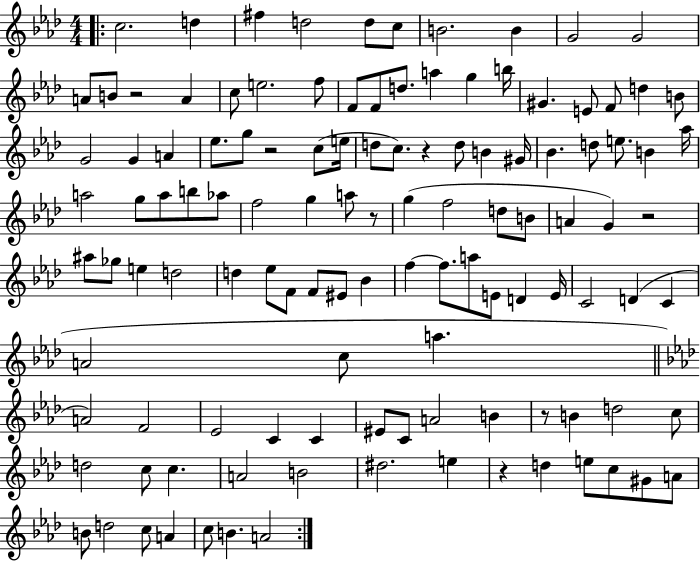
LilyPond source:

{
  \clef treble
  \numericTimeSignature
  \time 4/4
  \key aes \major
  \repeat volta 2 { \bar ".|:" c''2. d''4 | fis''4 d''2 d''8 c''8 | b'2. b'4 | g'2 g'2 | \break a'8 b'8 r2 a'4 | c''8 e''2. f''8 | f'8 f'8 d''8. a''4 g''4 b''16 | gis'4. e'8 f'8 d''4 b'8 | \break g'2 g'4 a'4 | ees''8. g''8 r2 c''8( e''16 | d''8 c''8.) r4 d''8 b'4 gis'16 | bes'4. d''8 e''8. b'4 aes''16 | \break a''2 g''8 a''8 b''8 aes''8 | f''2 g''4 a''8 r8 | g''4( f''2 d''8 b'8 | a'4 g'4) r2 | \break ais''8 ges''8 e''4 d''2 | d''4 ees''8 f'8 f'8 eis'8 bes'4 | f''4~ f''8. a''8 e'8 d'4 e'16 | c'2 d'4( c'4 | \break a'2 c''8 a''4. | \bar "||" \break \key aes \major a'2) f'2 | ees'2 c'4 c'4 | eis'8 c'8 a'2 b'4 | r8 b'4 d''2 c''8 | \break d''2 c''8 c''4. | a'2 b'2 | dis''2. e''4 | r4 d''4 e''8 c''8 gis'8 a'8 | \break b'8 d''2 c''8 a'4 | c''8 b'4. a'2 | }
}